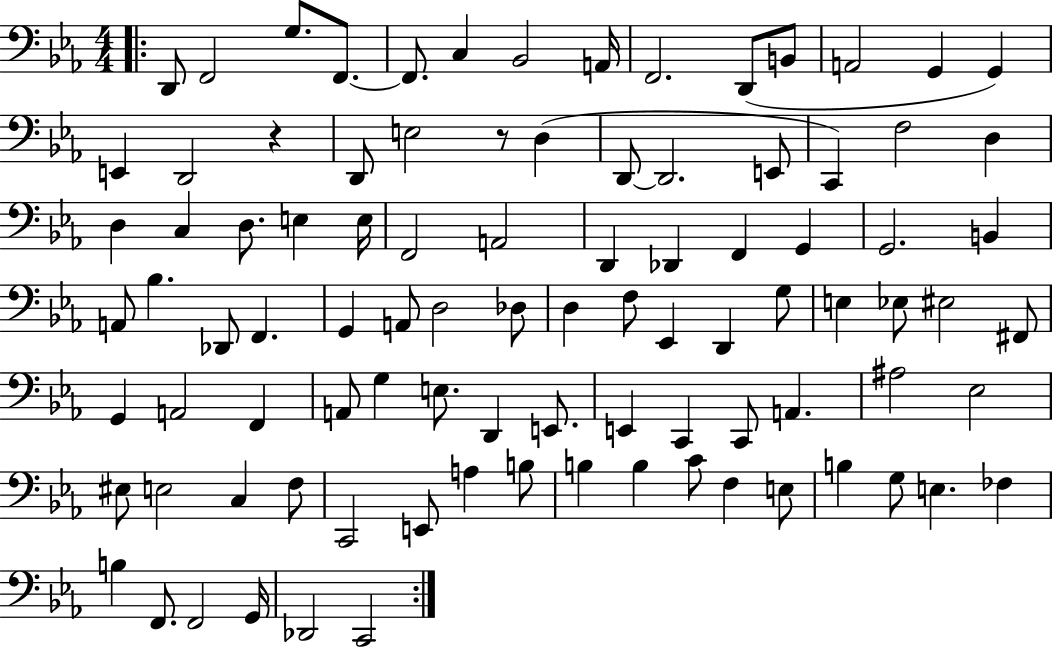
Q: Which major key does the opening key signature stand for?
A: Eb major